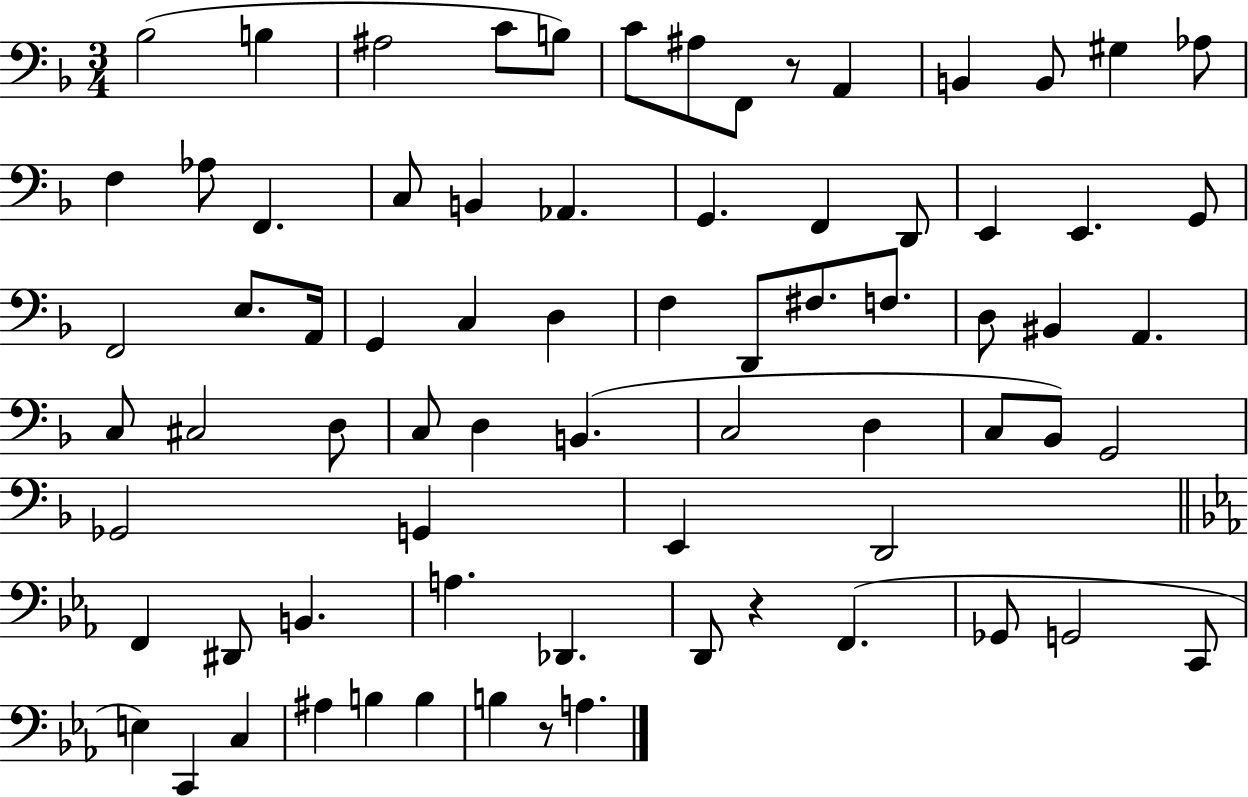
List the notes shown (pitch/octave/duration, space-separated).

Bb3/h B3/q A#3/h C4/e B3/e C4/e A#3/e F2/e R/e A2/q B2/q B2/e G#3/q Ab3/e F3/q Ab3/e F2/q. C3/e B2/q Ab2/q. G2/q. F2/q D2/e E2/q E2/q. G2/e F2/h E3/e. A2/s G2/q C3/q D3/q F3/q D2/e F#3/e. F3/e. D3/e B#2/q A2/q. C3/e C#3/h D3/e C3/e D3/q B2/q. C3/h D3/q C3/e Bb2/e G2/h Gb2/h G2/q E2/q D2/h F2/q D#2/e B2/q. A3/q. Db2/q. D2/e R/q F2/q. Gb2/e G2/h C2/e E3/q C2/q C3/q A#3/q B3/q B3/q B3/q R/e A3/q.